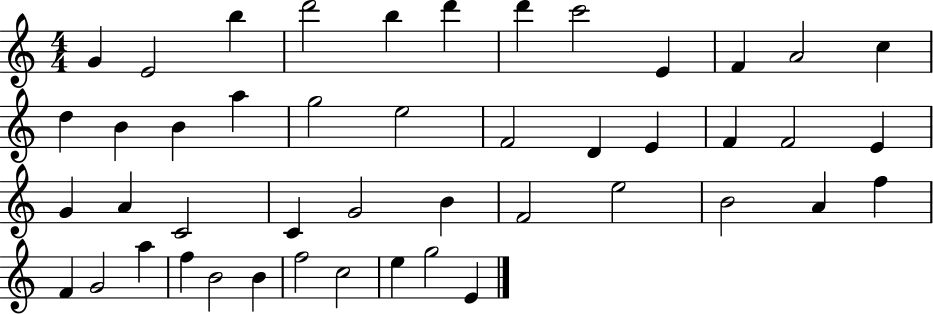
{
  \clef treble
  \numericTimeSignature
  \time 4/4
  \key c \major
  g'4 e'2 b''4 | d'''2 b''4 d'''4 | d'''4 c'''2 e'4 | f'4 a'2 c''4 | \break d''4 b'4 b'4 a''4 | g''2 e''2 | f'2 d'4 e'4 | f'4 f'2 e'4 | \break g'4 a'4 c'2 | c'4 g'2 b'4 | f'2 e''2 | b'2 a'4 f''4 | \break f'4 g'2 a''4 | f''4 b'2 b'4 | f''2 c''2 | e''4 g''2 e'4 | \break \bar "|."
}